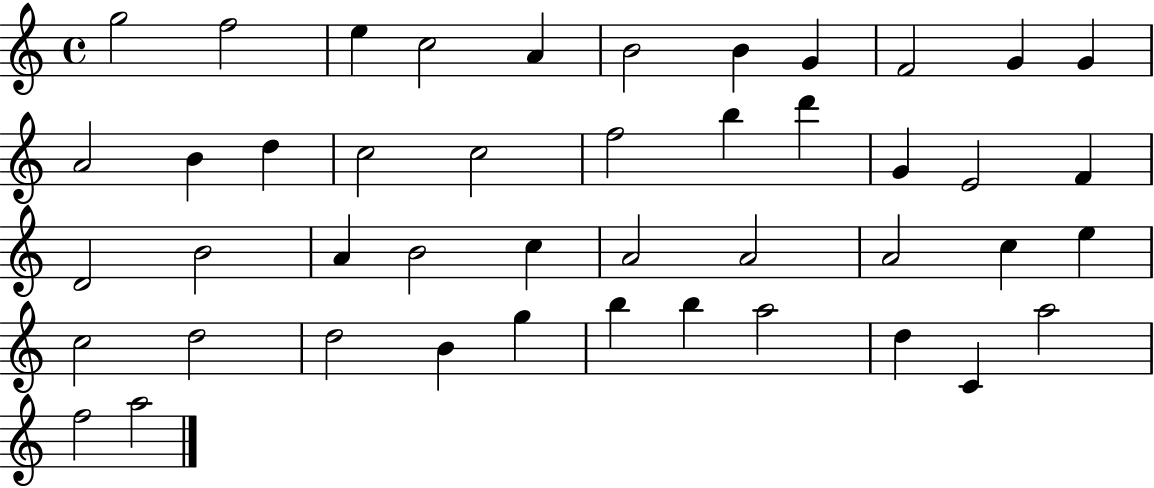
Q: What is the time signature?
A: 4/4